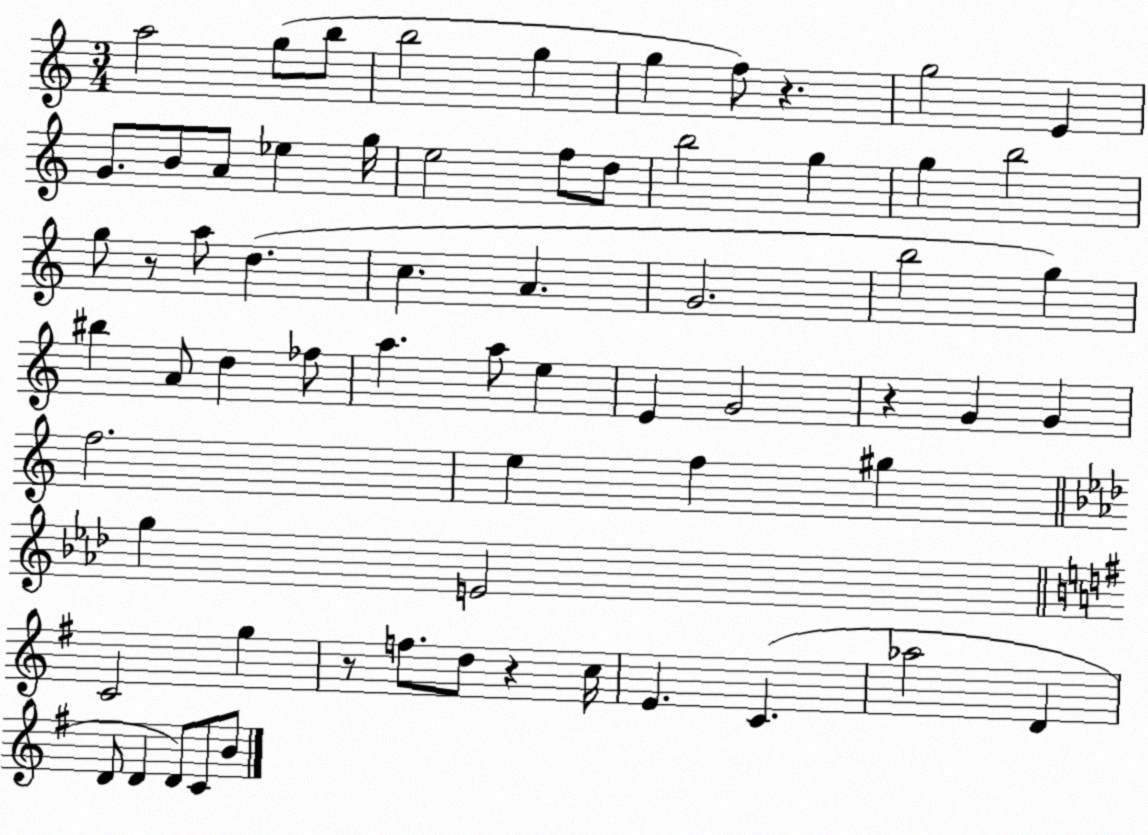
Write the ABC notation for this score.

X:1
T:
M:3/4
L:1/8
K:C
a4 (g b | b4 g2 | g2 f) z3 | g4 E2 |
G3/2 B A _e2 g/2 | e4 f d | b4 g2 | g2 b4 |
g z a (d3 | c3 A3 | G6 | b4 g2) |
^b2 A d2 _f | a3 a e2 | E2 G4 | z2 G2 G2 |
f6 | e2 f2 ^g2 ||
K:Ab
g2 =E4 ||
K:G
C4 g2 | z =f3/2 d z2 c/2 | E3 (C3 | _a4 D2 |
D D2 D) C B |]